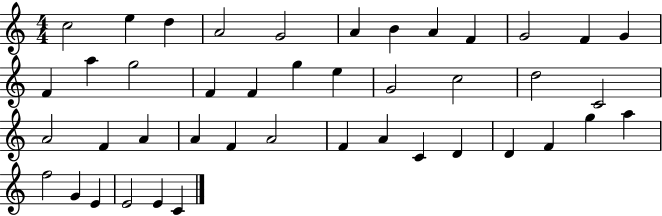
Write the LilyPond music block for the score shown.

{
  \clef treble
  \numericTimeSignature
  \time 4/4
  \key c \major
  c''2 e''4 d''4 | a'2 g'2 | a'4 b'4 a'4 f'4 | g'2 f'4 g'4 | \break f'4 a''4 g''2 | f'4 f'4 g''4 e''4 | g'2 c''2 | d''2 c'2 | \break a'2 f'4 a'4 | a'4 f'4 a'2 | f'4 a'4 c'4 d'4 | d'4 f'4 g''4 a''4 | \break f''2 g'4 e'4 | e'2 e'4 c'4 | \bar "|."
}